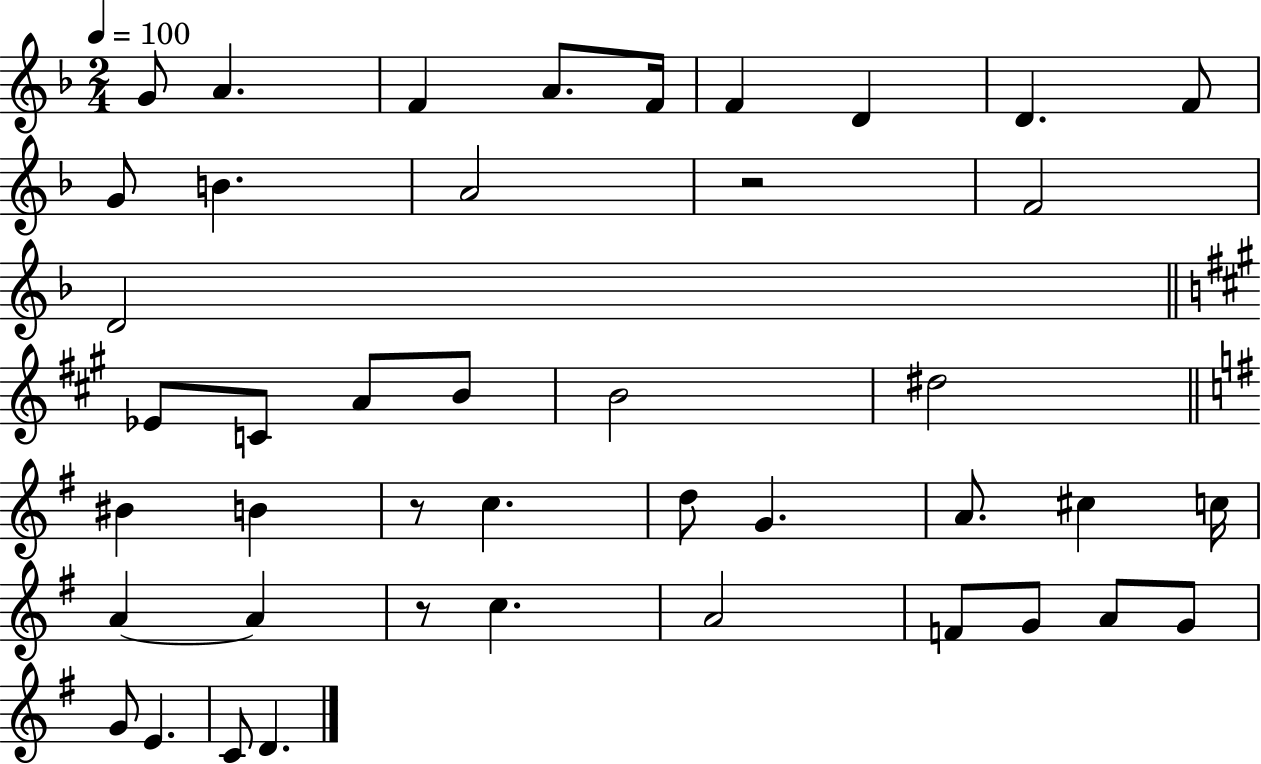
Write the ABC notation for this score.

X:1
T:
M:2/4
L:1/8
Q:1/4=100
K:F
G A3 | F2 A3/2 F/2 | F2 D2 | D3 F |
G =B3 | A4 | z4 | F4 |
D4 ||
K:A
_E =C A B | B4 | ^d4 ||
K:G
^B2 =B2 | z c3 | d G3 | A3/2 ^c2 =c/2 |
A2- A2 | z c3 | A4 | =F G A G |
G E3 | C D3 |]